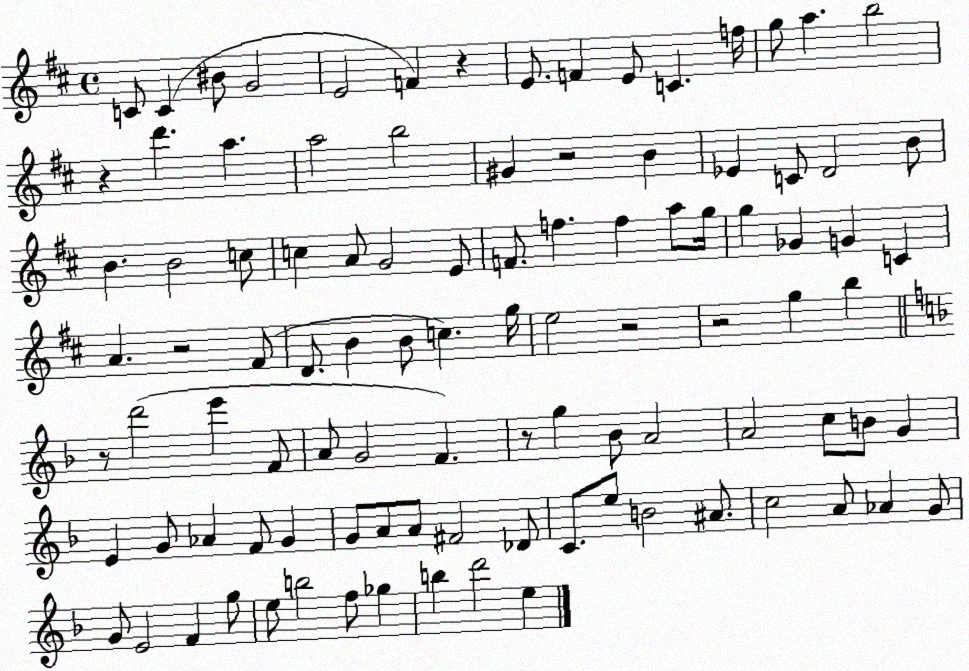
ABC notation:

X:1
T:
M:C
L:1/8
K:D
=C (=C2 ^B G4 | E4 =F2) z2 | E3/2 =F2 E =C3 =f/2 | g a3 b4 |
z2 d'3 a3 | a4 b4 | ^G2 z4 B2 | _E2 =C D4 B |
B3 B4 =c | =c2 A G4 E | =F3/2 =f3 =f2 a g/2 | g2 _G2 =G2 =C2 |
A3 z4 (F | D3/2 B2 B =c3) g/2 | e4 z4 | z4 g2 b2 ||
K:Dm
z (d'4 e'2 F | A G4 F3) | z g2 B A4 | A4 c =B G2 |
E2 G _A2 F G2 | G A A ^F4 _D | C3/2 e =B4 ^A3/2 | c4 A _A2 G |
G E4 F2 g | e =b4 f _g2 | =b2 d'4 e2 |]